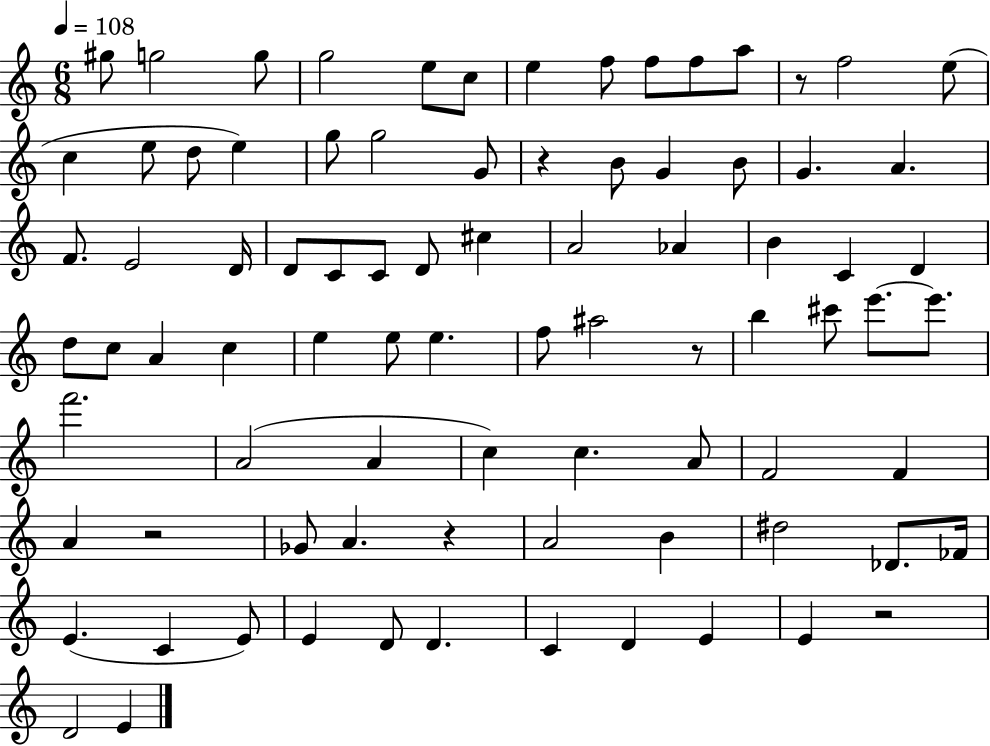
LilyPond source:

{
  \clef treble
  \numericTimeSignature
  \time 6/8
  \key c \major
  \tempo 4 = 108
  gis''8 g''2 g''8 | g''2 e''8 c''8 | e''4 f''8 f''8 f''8 a''8 | r8 f''2 e''8( | \break c''4 e''8 d''8 e''4) | g''8 g''2 g'8 | r4 b'8 g'4 b'8 | g'4. a'4. | \break f'8. e'2 d'16 | d'8 c'8 c'8 d'8 cis''4 | a'2 aes'4 | b'4 c'4 d'4 | \break d''8 c''8 a'4 c''4 | e''4 e''8 e''4. | f''8 ais''2 r8 | b''4 cis'''8 e'''8.~ e'''8. | \break f'''2. | a'2( a'4 | c''4) c''4. a'8 | f'2 f'4 | \break a'4 r2 | ges'8 a'4. r4 | a'2 b'4 | dis''2 des'8. fes'16 | \break e'4.( c'4 e'8) | e'4 d'8 d'4. | c'4 d'4 e'4 | e'4 r2 | \break d'2 e'4 | \bar "|."
}